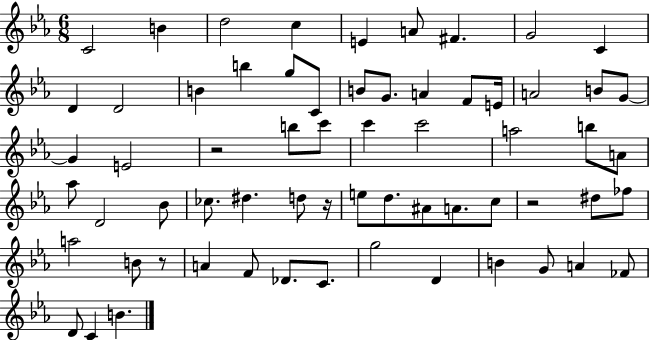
X:1
T:
M:6/8
L:1/8
K:Eb
C4 =B2 | d4 c2 | =E2 =A ^F3 | G4 C2 |
D2 D4 | =B2 =b2 g C | =B G3/2 =A2 F =E/2 | =A4 =B G- |
G2 =E4 | z4 =b c' | c'2 c'4 | =a4 =b =A |
a D4 B | _c3/2 ^d3 =d z/2 | =e d3/2 ^A =A3/2 c | z4 ^d _f |
=a4 =B z | =A2 F _D3/2 C3/2 | g4 D2 | =B2 G =A2 _F |
D C2 =B3 |]